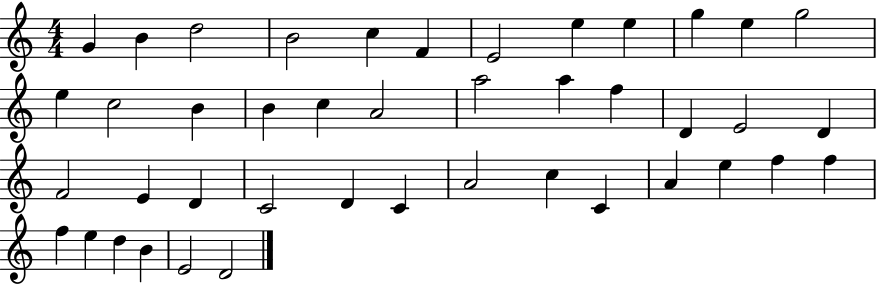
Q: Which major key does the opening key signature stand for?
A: C major